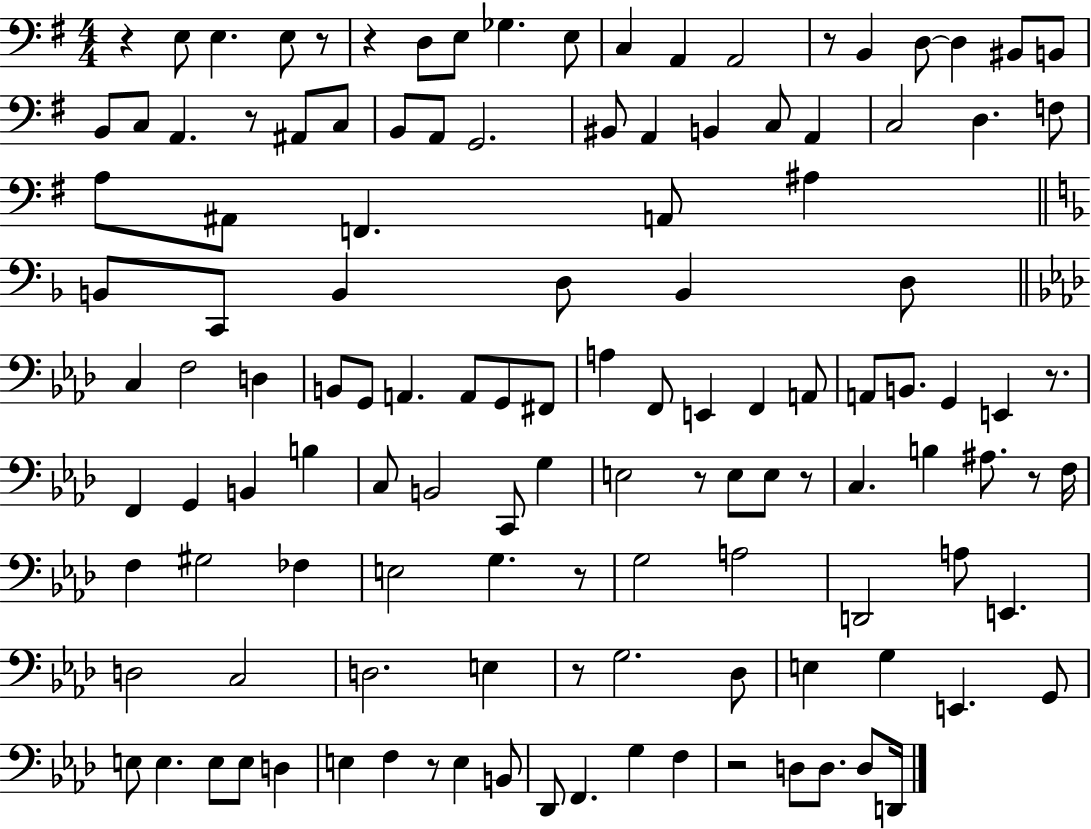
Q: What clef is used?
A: bass